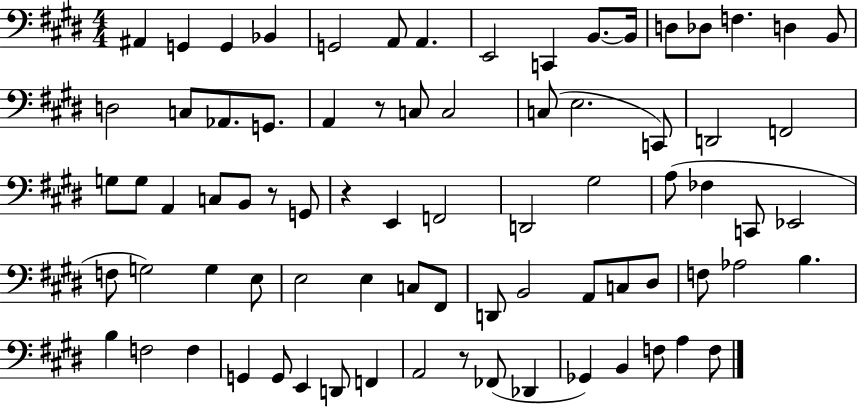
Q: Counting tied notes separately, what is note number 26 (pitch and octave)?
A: C2